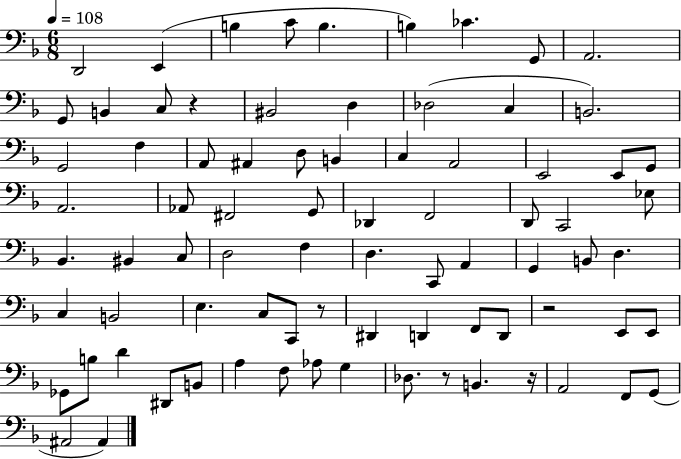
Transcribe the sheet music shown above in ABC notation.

X:1
T:
M:6/8
L:1/8
Q:1/4=108
K:F clef=bass
D,,4 (E,,2 | =B,2 C =B,3 | =B,2) _C3 G,, | A,,6 |
G,, =B,,2 C, z2 | ^B,,4 D,2 | (_D,4 C,2 | =B,,6) |
G,,4 F,2 | A,, ^A,,2 D, =B,,2 | C,2 A,,4 | E,,4 E,, G,, |
A,,6 | _A,, ^F,,4 G,, | _D,,2 F,,4 | D,, C,,4 _E, |
B,,3 ^B,,2 C, | D,4 F,2 | D,3 C,, A,,2 | G,,2 =B,, D,3 |
C,2 =B,,4 | E,3 C, C,, z | ^D,,2 =D,,2 F,, =D,, | z4 E,, E,, |
_G,, =B, D2 ^D,, =B,, | A,2 F, _A, G,2 | _D,3/2 z =B,,3 z/2 | A,,4 F,, (G,, |
^A,,4 ^A,,2) |]